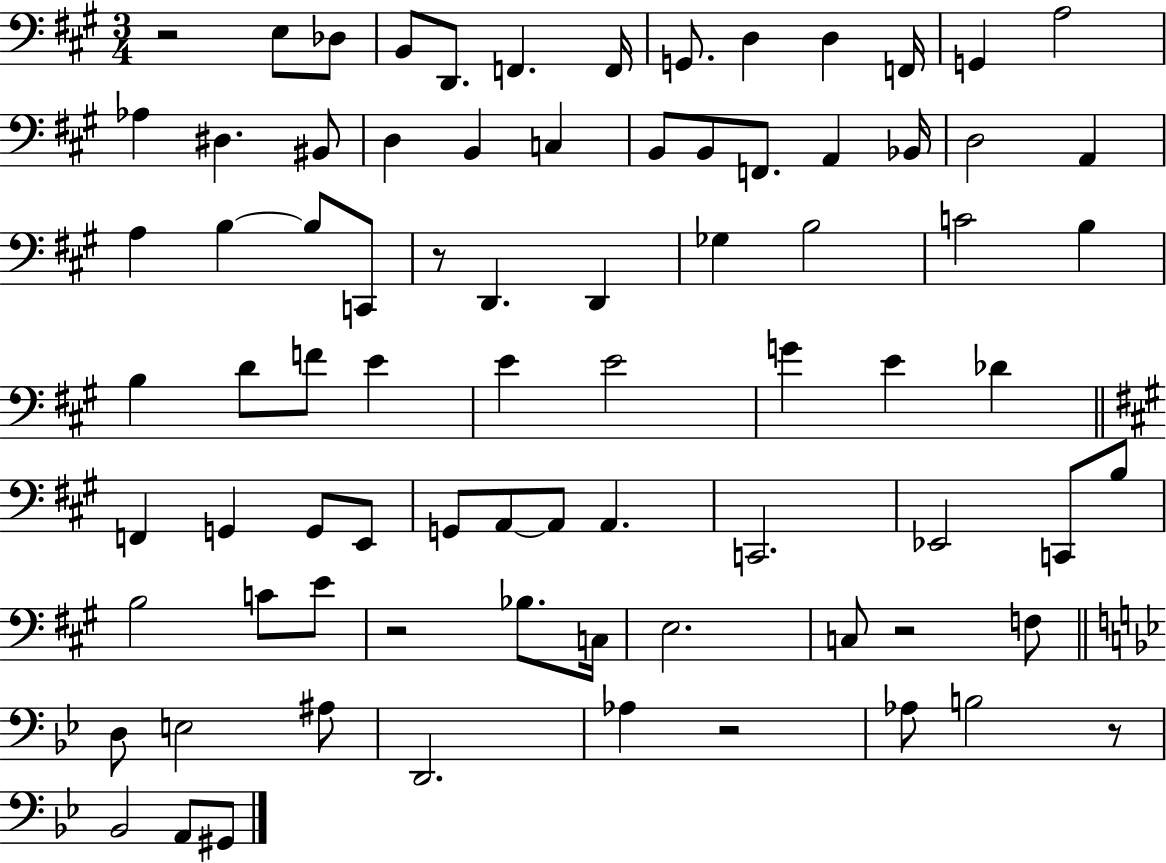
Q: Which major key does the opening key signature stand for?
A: A major